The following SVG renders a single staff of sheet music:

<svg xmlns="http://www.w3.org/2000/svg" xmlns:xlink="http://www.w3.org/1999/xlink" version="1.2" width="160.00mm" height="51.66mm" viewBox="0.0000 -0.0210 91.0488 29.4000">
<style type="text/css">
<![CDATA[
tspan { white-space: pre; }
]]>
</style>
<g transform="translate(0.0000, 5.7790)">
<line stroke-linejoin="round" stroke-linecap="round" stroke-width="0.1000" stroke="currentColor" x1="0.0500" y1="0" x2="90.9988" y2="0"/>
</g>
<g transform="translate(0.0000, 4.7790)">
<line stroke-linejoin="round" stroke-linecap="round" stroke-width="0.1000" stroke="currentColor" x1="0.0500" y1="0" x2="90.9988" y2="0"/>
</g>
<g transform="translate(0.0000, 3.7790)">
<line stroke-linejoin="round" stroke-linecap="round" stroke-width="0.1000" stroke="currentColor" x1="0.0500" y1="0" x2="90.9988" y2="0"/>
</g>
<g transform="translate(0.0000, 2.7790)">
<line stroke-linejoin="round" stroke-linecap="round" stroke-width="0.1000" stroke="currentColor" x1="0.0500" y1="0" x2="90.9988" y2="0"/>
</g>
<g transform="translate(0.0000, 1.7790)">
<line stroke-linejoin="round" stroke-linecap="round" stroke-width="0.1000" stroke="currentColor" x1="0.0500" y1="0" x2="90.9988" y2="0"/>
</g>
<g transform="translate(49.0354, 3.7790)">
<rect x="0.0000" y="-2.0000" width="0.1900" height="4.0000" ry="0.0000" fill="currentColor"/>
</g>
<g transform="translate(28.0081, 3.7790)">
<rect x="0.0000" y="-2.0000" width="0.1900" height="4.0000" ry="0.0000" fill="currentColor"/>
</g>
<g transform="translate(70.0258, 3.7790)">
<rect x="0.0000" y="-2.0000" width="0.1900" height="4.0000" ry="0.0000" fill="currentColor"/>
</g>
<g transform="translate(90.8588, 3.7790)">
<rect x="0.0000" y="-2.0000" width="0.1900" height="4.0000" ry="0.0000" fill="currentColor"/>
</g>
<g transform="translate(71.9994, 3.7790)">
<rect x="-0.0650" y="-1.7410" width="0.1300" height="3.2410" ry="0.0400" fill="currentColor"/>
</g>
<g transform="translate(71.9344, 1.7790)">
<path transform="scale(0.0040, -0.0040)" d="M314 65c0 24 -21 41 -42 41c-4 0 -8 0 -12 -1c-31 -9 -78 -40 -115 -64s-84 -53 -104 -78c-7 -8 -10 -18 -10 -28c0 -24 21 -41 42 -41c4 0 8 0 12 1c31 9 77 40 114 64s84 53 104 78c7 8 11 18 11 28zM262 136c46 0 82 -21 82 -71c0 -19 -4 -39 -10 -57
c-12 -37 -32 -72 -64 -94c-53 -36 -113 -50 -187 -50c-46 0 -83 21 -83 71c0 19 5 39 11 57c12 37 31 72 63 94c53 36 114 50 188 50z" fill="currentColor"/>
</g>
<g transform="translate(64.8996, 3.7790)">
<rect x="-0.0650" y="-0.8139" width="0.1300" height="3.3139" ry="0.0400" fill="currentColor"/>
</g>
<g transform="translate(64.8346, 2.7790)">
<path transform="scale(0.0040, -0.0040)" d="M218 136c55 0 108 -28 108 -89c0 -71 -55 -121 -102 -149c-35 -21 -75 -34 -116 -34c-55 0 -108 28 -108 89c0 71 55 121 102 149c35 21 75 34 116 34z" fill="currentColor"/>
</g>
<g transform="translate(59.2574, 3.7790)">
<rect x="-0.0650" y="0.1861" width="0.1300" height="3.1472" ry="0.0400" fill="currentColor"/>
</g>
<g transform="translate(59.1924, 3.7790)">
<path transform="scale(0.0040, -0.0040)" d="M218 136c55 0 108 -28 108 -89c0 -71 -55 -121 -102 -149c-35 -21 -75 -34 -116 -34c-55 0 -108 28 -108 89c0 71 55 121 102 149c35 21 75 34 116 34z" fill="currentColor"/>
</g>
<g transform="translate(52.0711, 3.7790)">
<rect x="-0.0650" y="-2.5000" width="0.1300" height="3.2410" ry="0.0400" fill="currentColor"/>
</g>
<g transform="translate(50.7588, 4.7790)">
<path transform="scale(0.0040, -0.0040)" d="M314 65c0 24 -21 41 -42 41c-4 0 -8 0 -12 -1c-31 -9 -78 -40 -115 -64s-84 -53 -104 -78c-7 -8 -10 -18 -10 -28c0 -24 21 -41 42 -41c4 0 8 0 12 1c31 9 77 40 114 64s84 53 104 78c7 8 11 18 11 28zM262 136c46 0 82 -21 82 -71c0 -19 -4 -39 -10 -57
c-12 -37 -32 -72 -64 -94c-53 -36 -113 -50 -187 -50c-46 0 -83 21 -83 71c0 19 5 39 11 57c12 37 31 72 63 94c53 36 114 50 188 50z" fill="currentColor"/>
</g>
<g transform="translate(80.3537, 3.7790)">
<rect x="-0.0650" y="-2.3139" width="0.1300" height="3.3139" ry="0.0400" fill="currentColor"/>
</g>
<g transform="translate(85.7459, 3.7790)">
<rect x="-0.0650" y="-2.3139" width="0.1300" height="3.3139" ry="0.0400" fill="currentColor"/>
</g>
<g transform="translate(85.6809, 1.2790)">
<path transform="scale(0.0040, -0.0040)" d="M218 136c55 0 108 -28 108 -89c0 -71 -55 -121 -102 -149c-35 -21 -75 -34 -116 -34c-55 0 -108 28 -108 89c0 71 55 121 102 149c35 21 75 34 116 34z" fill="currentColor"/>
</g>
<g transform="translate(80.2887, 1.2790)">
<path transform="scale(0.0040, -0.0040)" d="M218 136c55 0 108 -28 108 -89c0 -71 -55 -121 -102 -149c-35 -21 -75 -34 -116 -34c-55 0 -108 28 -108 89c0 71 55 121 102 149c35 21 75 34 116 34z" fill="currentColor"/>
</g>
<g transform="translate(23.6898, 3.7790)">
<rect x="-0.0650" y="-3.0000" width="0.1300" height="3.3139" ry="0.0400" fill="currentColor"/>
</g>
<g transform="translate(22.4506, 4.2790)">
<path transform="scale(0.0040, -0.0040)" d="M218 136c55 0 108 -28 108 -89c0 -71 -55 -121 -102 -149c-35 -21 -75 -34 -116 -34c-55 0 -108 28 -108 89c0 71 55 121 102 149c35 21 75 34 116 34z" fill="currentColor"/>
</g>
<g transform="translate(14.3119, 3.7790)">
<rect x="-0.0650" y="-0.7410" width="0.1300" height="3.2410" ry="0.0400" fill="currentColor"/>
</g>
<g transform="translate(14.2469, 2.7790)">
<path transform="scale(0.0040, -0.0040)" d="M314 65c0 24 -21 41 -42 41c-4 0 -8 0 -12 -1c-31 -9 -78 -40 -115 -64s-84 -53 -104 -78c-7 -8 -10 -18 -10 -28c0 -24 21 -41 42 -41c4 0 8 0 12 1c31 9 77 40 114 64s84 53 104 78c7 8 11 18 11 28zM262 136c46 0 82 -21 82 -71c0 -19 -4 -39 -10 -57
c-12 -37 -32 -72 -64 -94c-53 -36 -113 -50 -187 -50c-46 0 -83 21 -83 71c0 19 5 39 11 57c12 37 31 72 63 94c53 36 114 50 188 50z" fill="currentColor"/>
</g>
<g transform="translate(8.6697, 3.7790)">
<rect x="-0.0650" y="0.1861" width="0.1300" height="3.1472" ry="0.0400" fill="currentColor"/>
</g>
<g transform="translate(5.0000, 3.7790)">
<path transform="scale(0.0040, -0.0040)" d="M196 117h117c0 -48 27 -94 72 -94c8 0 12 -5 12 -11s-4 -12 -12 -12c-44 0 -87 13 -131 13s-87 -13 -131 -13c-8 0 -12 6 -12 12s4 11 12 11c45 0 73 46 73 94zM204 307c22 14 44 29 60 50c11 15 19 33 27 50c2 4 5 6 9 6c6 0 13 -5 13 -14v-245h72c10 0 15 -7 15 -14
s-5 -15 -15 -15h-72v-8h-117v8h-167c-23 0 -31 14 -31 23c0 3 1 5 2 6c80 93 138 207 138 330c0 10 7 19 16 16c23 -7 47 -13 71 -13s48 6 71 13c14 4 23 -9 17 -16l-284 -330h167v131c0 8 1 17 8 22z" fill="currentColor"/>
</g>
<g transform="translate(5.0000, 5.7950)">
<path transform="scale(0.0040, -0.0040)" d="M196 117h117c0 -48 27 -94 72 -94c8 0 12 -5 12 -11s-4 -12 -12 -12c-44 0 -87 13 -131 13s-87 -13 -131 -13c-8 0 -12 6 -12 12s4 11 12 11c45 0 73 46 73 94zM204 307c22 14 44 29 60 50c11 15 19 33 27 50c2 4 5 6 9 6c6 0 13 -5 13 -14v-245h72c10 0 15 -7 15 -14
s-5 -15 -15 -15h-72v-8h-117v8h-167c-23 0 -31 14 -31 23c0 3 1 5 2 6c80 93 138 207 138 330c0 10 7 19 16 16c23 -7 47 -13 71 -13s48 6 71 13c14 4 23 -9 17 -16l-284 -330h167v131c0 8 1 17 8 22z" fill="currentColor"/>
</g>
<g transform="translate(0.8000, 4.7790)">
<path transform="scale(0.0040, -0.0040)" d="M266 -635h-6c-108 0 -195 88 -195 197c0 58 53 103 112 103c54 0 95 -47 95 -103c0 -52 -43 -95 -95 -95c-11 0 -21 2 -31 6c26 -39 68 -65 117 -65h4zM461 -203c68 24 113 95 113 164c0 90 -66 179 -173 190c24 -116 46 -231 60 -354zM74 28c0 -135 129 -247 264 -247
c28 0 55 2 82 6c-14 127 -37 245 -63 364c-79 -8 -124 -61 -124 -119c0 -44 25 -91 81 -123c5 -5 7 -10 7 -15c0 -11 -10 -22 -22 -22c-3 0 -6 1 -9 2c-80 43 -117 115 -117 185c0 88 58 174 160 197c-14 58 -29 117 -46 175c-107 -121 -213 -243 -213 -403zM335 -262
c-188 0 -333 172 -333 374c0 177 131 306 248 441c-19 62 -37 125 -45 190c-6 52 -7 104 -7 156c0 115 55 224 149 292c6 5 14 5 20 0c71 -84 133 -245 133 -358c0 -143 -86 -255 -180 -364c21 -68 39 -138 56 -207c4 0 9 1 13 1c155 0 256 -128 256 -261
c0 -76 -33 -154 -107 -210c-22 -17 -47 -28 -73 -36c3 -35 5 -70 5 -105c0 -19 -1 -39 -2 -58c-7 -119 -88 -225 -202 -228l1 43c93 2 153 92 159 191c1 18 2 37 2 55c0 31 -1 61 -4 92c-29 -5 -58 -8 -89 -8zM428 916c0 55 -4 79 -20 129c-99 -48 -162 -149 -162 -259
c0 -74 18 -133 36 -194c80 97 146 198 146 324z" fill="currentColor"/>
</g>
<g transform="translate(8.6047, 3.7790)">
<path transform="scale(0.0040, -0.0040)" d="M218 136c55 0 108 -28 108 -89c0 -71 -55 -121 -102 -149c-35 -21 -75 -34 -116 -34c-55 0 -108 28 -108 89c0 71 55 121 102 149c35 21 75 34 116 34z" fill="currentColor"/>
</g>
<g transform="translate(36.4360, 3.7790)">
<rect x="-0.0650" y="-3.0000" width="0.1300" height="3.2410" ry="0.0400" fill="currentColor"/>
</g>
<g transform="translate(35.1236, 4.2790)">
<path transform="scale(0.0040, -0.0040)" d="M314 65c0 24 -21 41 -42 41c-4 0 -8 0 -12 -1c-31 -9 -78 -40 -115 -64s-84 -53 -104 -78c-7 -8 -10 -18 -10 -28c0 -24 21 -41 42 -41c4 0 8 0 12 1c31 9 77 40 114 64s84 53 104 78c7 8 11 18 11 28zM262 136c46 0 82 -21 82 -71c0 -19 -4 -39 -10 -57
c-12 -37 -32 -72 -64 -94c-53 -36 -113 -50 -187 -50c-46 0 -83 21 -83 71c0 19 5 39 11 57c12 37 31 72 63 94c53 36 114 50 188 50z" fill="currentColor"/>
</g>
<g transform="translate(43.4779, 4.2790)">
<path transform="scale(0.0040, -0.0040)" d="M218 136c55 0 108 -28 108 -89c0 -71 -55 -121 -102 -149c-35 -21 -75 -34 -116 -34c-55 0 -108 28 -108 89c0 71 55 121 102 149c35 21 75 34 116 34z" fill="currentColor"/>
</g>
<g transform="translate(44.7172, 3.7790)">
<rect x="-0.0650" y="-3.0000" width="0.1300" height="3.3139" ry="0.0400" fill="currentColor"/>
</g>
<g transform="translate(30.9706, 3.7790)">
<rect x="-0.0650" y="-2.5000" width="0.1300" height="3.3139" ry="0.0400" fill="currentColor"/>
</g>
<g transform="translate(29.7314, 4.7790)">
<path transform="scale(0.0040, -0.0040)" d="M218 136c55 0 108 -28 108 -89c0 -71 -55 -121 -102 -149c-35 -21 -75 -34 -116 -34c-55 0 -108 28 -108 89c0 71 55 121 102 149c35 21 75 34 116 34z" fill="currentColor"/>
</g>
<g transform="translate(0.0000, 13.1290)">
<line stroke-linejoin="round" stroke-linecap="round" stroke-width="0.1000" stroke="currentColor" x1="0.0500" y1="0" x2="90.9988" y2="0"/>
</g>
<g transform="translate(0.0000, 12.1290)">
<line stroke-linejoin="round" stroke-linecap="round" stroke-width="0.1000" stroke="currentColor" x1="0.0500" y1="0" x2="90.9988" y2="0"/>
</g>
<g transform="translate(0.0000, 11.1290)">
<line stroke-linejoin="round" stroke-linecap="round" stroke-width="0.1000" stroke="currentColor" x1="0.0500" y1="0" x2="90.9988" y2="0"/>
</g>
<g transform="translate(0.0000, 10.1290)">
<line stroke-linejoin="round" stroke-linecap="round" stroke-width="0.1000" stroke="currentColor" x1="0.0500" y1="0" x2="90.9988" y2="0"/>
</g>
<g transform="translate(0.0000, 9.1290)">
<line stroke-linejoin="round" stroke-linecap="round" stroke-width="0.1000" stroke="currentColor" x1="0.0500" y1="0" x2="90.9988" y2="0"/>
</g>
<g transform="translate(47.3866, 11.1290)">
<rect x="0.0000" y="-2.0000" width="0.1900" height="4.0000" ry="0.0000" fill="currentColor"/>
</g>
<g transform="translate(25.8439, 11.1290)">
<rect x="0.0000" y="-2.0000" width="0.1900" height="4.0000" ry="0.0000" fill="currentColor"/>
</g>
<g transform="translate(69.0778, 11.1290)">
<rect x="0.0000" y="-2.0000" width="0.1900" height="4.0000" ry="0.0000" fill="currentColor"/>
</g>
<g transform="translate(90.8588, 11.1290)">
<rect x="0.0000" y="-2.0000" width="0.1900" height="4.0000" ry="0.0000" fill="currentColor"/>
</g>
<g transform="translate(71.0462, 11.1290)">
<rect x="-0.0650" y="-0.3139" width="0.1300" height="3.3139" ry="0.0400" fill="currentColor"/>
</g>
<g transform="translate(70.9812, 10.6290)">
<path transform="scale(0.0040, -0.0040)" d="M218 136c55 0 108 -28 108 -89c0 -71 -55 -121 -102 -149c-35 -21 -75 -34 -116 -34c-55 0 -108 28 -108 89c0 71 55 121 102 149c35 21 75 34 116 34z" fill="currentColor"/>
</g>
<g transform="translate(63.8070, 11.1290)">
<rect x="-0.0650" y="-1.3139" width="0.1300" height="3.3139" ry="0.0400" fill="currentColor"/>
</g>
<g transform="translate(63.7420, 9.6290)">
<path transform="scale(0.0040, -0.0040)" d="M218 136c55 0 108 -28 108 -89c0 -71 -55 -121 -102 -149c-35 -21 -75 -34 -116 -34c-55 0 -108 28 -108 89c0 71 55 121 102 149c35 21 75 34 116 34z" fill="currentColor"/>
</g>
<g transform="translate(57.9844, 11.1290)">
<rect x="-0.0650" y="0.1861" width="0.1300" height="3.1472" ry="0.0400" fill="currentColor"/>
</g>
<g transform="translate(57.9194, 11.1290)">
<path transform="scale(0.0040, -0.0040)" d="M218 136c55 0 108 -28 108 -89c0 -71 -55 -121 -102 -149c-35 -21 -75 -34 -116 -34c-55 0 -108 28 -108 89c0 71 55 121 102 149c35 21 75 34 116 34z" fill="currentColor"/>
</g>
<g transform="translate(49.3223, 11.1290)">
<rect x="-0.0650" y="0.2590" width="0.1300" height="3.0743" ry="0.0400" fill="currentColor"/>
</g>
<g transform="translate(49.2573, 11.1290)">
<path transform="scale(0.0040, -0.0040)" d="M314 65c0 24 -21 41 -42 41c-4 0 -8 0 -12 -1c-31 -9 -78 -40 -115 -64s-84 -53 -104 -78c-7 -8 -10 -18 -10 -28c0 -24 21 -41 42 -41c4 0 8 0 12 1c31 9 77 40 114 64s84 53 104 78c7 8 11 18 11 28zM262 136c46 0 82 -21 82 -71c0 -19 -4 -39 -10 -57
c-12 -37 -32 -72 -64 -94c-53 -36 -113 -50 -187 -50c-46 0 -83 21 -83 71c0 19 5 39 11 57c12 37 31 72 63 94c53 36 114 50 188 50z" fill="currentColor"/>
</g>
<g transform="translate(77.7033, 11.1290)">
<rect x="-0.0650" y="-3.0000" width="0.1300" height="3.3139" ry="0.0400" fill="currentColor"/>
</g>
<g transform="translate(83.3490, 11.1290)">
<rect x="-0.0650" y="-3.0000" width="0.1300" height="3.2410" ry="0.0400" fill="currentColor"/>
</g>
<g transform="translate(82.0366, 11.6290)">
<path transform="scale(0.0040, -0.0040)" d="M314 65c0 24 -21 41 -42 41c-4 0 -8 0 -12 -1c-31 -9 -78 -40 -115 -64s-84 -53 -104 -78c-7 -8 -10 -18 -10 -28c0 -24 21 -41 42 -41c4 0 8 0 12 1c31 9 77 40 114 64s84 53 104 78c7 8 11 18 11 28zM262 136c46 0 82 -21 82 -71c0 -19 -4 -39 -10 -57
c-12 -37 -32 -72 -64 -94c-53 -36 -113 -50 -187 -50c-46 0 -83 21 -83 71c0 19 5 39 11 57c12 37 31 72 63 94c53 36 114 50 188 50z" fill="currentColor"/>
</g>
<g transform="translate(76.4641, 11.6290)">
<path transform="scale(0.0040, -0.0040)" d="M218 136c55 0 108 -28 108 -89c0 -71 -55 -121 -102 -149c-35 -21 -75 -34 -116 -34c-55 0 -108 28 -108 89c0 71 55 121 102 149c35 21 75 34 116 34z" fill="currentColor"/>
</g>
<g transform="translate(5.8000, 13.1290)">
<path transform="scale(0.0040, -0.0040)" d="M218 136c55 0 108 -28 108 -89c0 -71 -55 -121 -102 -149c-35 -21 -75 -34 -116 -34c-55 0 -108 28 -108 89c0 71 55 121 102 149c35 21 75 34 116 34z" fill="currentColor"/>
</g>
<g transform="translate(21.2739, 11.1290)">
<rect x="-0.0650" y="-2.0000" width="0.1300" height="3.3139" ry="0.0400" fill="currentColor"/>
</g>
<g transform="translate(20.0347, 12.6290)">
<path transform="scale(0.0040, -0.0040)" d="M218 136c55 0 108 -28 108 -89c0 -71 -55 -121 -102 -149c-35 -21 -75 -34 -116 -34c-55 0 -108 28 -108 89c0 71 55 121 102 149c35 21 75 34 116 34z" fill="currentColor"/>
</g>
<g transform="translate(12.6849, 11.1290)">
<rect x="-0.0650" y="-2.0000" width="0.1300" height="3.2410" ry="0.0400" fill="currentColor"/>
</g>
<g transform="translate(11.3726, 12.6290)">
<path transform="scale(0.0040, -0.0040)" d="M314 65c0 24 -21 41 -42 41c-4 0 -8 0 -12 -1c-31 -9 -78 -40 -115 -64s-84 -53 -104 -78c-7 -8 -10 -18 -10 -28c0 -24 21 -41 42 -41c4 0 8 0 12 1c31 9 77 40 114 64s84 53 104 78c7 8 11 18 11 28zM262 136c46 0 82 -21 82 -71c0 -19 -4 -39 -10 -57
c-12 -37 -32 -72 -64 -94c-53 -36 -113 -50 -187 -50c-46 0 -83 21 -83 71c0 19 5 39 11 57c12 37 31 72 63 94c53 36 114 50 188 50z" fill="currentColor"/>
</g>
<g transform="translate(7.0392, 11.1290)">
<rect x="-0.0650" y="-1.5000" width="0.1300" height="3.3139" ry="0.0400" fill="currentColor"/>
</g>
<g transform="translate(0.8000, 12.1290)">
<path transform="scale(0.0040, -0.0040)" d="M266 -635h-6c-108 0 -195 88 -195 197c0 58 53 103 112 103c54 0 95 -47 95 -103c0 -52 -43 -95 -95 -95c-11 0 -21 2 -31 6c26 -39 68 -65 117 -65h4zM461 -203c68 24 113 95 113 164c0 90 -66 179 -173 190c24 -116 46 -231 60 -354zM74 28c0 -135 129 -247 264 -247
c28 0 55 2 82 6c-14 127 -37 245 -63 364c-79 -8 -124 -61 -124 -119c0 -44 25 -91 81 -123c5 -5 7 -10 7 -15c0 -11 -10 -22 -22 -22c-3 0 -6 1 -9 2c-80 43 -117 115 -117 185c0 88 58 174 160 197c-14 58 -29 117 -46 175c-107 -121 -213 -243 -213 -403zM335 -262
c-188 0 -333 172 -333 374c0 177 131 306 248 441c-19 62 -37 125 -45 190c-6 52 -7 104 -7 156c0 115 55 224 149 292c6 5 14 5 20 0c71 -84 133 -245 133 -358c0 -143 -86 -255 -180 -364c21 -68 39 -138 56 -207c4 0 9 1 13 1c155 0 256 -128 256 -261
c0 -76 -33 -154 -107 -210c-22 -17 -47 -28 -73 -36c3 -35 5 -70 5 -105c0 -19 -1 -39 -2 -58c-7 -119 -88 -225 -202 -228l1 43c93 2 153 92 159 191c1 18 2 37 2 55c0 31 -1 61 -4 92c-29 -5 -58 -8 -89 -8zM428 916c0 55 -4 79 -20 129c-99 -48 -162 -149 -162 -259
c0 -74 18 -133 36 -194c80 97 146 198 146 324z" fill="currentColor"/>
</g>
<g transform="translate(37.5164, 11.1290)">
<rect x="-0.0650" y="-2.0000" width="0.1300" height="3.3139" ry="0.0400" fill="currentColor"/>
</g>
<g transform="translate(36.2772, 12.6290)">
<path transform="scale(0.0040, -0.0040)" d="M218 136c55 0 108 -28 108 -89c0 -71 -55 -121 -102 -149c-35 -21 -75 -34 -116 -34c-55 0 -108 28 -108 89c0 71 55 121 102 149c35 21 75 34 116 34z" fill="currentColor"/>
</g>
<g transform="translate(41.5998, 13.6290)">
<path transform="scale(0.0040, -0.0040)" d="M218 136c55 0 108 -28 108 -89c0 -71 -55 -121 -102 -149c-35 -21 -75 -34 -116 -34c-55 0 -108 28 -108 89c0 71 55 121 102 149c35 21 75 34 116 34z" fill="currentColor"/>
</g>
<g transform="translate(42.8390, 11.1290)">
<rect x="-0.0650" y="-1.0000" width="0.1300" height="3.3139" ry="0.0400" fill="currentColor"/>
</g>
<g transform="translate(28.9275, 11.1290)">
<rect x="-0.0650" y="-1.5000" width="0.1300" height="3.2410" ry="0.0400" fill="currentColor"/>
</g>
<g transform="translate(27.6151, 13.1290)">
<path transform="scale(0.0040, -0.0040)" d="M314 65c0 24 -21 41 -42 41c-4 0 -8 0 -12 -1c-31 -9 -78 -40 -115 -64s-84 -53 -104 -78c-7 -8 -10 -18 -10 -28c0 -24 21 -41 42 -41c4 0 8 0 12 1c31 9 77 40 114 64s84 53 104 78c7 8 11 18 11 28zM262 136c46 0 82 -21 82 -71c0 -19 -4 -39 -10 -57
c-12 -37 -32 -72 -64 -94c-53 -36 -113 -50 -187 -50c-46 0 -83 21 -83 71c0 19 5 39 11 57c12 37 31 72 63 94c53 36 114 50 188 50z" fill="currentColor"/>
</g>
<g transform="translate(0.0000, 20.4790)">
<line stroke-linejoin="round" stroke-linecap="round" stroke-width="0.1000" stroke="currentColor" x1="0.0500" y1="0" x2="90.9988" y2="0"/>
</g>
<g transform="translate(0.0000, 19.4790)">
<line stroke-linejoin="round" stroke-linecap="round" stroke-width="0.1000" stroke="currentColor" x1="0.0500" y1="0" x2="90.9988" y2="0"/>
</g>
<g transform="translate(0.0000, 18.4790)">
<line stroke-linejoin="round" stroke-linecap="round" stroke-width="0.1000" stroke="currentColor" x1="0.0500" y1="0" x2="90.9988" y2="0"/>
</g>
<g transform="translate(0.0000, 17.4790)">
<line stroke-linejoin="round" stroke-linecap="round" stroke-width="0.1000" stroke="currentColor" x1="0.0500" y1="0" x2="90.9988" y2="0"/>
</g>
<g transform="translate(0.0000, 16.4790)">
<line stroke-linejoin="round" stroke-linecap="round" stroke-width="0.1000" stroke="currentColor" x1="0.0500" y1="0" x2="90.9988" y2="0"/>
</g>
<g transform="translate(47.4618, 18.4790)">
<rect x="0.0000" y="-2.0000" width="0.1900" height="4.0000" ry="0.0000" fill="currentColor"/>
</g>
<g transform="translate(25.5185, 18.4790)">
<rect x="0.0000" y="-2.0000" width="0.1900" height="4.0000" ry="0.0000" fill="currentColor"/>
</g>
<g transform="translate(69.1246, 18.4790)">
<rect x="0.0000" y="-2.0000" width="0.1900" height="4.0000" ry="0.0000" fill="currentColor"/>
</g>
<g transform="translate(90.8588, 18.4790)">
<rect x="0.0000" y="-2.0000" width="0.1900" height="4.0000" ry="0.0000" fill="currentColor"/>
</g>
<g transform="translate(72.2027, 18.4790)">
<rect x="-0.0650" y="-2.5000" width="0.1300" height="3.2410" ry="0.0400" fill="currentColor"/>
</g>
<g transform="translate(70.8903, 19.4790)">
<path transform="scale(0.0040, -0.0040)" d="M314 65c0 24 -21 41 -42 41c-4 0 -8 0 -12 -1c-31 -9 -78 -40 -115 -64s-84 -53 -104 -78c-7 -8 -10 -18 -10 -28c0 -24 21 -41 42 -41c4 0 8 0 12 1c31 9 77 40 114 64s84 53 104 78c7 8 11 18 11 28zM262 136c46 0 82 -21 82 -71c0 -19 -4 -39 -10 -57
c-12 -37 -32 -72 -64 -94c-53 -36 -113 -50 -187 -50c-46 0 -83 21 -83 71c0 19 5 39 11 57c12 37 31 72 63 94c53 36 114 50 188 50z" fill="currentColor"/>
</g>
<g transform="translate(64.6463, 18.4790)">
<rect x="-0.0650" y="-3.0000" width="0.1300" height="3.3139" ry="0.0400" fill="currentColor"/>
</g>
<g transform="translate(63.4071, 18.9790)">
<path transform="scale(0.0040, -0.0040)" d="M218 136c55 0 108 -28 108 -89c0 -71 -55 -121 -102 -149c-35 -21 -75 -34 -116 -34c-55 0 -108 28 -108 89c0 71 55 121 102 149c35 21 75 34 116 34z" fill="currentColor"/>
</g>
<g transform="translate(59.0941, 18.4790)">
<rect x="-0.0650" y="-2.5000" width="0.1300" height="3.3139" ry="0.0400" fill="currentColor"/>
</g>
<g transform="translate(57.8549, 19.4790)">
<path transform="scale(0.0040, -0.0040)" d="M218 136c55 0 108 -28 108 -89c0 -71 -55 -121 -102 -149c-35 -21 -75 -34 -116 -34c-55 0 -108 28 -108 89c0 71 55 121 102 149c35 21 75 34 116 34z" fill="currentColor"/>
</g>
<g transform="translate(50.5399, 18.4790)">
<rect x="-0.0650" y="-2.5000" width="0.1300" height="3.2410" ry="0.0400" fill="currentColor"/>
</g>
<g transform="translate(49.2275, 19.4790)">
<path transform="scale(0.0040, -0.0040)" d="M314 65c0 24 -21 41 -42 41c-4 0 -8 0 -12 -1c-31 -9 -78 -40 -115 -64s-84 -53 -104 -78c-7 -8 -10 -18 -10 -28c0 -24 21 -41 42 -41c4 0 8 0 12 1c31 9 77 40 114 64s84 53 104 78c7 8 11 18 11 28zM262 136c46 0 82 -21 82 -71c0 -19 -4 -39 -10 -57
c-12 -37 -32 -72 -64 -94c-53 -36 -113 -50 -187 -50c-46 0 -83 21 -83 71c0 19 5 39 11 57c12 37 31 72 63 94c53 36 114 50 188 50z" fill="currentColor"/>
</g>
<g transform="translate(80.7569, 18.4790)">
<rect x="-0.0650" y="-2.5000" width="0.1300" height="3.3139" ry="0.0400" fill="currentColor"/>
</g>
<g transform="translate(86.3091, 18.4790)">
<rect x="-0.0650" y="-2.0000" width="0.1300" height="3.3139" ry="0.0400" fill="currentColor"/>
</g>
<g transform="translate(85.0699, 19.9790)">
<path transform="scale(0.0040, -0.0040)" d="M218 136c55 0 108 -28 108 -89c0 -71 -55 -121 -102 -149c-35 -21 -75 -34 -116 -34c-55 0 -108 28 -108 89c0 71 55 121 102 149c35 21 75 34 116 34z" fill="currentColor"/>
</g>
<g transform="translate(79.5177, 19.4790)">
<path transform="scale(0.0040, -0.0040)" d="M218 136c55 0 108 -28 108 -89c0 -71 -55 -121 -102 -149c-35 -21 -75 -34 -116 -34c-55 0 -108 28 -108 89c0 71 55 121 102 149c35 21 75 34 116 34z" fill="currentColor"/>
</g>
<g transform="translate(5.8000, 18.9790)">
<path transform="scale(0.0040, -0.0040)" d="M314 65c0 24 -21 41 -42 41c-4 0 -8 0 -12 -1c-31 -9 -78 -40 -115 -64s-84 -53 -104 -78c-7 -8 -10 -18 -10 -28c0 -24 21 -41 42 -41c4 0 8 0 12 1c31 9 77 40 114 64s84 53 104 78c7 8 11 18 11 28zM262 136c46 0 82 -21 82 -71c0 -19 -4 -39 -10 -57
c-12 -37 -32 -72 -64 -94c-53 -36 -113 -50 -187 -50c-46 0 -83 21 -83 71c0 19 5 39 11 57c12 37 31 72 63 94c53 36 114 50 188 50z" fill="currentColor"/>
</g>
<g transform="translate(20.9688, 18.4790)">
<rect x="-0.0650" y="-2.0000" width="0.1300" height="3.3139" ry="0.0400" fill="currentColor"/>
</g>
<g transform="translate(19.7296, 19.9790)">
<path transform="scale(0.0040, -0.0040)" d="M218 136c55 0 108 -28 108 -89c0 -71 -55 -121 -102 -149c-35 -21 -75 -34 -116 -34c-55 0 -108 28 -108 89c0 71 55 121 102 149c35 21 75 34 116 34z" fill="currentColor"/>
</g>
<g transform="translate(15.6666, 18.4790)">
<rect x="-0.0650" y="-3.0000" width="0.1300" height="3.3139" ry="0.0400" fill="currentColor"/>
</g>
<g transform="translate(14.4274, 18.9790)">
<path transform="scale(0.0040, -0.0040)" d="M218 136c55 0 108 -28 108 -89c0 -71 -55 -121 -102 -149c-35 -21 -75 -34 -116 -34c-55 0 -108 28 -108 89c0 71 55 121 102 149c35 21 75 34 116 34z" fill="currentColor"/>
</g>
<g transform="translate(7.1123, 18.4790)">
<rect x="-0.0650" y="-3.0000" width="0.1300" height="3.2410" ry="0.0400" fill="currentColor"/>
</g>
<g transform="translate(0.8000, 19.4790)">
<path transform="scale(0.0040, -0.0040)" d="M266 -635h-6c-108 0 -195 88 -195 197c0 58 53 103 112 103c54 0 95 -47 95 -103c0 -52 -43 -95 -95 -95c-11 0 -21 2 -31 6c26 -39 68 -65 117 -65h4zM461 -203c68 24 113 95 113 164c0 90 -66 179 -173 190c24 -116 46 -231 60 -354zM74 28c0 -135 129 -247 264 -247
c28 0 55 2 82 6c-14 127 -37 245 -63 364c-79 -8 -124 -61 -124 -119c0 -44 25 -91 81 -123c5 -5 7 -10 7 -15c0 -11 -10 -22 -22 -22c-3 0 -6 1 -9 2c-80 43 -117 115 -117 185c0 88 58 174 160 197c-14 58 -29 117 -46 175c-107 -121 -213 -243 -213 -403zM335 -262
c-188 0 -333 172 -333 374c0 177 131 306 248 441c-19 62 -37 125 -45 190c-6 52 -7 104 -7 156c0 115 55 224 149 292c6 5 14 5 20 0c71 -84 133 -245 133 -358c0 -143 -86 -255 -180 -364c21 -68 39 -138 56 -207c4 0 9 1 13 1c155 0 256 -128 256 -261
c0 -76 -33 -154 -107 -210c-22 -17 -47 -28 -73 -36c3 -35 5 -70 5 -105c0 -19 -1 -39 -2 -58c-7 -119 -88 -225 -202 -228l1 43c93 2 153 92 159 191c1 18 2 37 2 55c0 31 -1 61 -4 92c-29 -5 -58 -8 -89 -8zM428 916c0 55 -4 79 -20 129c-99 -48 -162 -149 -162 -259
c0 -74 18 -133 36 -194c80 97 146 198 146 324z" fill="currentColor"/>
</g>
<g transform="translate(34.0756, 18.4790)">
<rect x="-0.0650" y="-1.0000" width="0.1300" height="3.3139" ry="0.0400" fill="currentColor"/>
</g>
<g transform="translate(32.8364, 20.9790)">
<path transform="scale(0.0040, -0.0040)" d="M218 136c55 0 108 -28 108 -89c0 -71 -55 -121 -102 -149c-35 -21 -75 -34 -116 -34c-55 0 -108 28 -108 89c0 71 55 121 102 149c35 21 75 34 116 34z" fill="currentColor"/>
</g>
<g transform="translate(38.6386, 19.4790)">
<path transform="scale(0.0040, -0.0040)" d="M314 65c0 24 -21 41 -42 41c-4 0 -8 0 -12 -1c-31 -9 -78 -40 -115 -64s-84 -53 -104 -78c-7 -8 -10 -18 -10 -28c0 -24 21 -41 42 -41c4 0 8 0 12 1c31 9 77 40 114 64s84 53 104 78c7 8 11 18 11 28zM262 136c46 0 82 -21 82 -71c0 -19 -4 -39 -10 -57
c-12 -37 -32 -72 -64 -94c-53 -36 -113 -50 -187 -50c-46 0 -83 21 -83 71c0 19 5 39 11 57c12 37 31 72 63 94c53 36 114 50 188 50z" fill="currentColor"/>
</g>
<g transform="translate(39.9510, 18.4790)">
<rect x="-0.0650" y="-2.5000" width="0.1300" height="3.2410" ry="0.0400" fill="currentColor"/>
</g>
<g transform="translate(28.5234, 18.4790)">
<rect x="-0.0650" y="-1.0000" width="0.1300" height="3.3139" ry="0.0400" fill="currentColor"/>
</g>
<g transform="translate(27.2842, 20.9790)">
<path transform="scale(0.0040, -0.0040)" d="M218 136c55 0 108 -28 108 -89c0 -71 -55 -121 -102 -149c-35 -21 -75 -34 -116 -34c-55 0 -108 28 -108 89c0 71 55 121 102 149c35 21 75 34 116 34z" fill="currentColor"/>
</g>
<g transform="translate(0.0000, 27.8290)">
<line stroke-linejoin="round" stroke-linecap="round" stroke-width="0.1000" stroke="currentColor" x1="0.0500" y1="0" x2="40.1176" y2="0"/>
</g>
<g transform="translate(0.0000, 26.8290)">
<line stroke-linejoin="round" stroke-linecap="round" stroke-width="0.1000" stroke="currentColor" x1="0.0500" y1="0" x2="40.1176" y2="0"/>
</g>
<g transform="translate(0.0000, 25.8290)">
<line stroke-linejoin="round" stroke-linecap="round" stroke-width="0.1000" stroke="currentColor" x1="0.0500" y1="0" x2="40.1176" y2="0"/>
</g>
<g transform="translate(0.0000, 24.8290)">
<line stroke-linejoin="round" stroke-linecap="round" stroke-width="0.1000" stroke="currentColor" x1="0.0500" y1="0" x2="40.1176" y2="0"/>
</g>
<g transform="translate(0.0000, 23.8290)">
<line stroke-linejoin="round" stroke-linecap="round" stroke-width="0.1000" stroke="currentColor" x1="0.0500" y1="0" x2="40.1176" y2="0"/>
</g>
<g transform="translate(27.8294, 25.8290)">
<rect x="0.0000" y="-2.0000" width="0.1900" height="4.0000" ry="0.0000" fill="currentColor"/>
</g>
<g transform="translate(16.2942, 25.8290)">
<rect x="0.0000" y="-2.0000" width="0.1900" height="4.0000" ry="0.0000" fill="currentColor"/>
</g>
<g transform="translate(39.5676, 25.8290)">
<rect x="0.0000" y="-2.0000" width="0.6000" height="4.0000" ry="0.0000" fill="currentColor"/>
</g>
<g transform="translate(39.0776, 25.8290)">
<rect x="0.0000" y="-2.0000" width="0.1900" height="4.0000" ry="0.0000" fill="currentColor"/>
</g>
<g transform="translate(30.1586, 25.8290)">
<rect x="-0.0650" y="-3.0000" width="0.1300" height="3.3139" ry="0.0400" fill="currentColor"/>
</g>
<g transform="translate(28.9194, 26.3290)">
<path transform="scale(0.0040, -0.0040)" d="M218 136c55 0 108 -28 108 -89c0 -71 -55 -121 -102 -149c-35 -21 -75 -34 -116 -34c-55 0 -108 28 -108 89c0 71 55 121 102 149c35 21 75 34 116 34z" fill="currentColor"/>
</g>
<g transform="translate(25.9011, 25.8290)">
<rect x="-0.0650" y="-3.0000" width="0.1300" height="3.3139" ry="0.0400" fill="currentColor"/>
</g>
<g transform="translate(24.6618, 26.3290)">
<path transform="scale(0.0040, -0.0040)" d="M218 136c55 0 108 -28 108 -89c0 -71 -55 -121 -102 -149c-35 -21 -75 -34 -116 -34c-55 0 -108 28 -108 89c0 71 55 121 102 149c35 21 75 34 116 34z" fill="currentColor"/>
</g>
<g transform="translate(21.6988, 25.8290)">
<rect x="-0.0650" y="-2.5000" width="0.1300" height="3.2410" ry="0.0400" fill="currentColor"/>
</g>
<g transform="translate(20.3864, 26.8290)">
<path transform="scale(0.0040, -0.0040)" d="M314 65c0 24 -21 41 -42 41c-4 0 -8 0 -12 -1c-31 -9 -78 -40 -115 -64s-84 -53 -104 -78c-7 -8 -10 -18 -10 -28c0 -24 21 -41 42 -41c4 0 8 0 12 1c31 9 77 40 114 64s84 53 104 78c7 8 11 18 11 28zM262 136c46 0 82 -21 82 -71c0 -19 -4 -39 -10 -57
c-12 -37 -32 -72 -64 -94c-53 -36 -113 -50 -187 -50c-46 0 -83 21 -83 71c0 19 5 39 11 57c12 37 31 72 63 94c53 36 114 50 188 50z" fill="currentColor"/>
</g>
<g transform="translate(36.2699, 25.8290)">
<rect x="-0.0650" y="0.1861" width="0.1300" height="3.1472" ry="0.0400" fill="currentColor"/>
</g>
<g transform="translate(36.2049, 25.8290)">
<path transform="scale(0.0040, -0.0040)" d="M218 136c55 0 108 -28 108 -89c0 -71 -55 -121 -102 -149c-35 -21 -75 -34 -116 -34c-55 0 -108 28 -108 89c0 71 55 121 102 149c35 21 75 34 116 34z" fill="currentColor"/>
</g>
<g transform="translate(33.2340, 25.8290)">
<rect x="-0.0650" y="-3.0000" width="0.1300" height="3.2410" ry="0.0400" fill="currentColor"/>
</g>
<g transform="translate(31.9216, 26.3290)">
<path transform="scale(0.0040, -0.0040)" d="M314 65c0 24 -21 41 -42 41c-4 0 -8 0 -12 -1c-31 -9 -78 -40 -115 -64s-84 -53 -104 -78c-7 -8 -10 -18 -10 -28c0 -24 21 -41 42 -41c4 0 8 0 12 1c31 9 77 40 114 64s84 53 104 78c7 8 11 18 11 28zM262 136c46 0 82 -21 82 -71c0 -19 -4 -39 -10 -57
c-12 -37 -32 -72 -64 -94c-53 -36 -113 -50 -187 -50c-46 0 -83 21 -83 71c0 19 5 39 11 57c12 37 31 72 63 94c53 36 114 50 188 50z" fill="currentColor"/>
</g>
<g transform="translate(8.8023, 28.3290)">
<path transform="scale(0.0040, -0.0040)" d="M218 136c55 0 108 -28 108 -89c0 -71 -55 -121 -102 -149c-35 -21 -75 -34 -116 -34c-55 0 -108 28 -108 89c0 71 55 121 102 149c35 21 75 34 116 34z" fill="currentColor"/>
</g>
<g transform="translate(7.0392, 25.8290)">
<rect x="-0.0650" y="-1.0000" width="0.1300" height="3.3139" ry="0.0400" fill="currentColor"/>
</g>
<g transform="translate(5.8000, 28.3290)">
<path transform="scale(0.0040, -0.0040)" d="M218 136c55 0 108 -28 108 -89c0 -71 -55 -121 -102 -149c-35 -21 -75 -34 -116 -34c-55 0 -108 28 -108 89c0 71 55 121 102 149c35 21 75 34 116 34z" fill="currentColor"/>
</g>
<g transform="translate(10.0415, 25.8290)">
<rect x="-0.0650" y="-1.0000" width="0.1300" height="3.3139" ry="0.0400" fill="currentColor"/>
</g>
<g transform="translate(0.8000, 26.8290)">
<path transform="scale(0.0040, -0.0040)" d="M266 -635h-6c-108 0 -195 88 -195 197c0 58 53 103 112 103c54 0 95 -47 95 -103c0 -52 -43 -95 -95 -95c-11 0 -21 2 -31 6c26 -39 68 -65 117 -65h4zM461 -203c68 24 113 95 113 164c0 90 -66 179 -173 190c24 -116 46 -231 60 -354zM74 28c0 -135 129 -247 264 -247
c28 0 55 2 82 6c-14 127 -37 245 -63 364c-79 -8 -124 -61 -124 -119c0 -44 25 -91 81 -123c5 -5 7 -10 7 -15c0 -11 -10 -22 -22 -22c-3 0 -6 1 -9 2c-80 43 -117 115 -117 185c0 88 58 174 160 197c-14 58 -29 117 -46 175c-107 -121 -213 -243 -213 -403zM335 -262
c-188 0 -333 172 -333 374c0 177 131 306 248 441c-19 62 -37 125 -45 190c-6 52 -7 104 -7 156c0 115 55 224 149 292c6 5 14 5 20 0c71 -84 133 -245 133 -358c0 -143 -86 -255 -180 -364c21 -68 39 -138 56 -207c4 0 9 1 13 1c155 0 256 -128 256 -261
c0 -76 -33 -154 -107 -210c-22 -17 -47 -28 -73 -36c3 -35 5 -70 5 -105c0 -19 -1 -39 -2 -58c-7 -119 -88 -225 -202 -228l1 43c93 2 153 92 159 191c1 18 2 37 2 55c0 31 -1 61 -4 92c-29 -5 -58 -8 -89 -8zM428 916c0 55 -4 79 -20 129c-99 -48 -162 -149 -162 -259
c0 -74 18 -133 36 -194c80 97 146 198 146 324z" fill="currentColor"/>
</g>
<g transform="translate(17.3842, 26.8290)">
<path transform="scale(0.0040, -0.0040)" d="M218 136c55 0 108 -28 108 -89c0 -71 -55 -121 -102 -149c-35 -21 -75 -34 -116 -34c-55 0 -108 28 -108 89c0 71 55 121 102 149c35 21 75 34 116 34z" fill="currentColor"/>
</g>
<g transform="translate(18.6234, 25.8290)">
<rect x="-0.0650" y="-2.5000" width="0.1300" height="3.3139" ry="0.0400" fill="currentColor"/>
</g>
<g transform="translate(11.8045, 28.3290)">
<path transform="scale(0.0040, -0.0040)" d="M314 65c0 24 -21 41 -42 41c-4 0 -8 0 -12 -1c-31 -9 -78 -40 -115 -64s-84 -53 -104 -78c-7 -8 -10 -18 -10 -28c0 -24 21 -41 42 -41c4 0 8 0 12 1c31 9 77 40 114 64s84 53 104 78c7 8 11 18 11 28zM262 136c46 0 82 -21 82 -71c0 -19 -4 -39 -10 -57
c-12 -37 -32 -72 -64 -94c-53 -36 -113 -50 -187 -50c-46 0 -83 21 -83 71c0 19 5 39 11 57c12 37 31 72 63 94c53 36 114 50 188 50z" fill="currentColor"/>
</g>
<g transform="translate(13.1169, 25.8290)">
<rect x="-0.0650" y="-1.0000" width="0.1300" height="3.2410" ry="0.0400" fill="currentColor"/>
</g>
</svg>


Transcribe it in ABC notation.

X:1
T:
M:4/4
L:1/8
K:C
B2 d4 A2 | G2 A4 A2 | G4 B2 d2 | f4 g2 g2 |
E2 F4 F2 | E4 F2 D2 | B4 B2 e2 | c2 A2 A4 |
A4 A2 F2 | D2 D2 G4 | G4 G2 A2 | G4 G2 F2 |
D2 D2 D4 | G2 G4 A2 | A2 A4 B2 |]